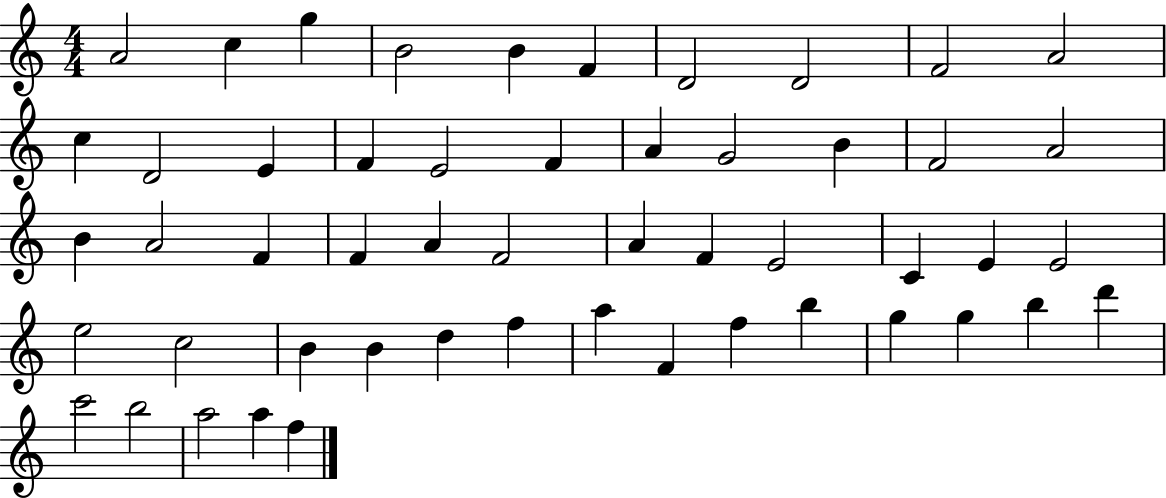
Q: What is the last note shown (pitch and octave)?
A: F5